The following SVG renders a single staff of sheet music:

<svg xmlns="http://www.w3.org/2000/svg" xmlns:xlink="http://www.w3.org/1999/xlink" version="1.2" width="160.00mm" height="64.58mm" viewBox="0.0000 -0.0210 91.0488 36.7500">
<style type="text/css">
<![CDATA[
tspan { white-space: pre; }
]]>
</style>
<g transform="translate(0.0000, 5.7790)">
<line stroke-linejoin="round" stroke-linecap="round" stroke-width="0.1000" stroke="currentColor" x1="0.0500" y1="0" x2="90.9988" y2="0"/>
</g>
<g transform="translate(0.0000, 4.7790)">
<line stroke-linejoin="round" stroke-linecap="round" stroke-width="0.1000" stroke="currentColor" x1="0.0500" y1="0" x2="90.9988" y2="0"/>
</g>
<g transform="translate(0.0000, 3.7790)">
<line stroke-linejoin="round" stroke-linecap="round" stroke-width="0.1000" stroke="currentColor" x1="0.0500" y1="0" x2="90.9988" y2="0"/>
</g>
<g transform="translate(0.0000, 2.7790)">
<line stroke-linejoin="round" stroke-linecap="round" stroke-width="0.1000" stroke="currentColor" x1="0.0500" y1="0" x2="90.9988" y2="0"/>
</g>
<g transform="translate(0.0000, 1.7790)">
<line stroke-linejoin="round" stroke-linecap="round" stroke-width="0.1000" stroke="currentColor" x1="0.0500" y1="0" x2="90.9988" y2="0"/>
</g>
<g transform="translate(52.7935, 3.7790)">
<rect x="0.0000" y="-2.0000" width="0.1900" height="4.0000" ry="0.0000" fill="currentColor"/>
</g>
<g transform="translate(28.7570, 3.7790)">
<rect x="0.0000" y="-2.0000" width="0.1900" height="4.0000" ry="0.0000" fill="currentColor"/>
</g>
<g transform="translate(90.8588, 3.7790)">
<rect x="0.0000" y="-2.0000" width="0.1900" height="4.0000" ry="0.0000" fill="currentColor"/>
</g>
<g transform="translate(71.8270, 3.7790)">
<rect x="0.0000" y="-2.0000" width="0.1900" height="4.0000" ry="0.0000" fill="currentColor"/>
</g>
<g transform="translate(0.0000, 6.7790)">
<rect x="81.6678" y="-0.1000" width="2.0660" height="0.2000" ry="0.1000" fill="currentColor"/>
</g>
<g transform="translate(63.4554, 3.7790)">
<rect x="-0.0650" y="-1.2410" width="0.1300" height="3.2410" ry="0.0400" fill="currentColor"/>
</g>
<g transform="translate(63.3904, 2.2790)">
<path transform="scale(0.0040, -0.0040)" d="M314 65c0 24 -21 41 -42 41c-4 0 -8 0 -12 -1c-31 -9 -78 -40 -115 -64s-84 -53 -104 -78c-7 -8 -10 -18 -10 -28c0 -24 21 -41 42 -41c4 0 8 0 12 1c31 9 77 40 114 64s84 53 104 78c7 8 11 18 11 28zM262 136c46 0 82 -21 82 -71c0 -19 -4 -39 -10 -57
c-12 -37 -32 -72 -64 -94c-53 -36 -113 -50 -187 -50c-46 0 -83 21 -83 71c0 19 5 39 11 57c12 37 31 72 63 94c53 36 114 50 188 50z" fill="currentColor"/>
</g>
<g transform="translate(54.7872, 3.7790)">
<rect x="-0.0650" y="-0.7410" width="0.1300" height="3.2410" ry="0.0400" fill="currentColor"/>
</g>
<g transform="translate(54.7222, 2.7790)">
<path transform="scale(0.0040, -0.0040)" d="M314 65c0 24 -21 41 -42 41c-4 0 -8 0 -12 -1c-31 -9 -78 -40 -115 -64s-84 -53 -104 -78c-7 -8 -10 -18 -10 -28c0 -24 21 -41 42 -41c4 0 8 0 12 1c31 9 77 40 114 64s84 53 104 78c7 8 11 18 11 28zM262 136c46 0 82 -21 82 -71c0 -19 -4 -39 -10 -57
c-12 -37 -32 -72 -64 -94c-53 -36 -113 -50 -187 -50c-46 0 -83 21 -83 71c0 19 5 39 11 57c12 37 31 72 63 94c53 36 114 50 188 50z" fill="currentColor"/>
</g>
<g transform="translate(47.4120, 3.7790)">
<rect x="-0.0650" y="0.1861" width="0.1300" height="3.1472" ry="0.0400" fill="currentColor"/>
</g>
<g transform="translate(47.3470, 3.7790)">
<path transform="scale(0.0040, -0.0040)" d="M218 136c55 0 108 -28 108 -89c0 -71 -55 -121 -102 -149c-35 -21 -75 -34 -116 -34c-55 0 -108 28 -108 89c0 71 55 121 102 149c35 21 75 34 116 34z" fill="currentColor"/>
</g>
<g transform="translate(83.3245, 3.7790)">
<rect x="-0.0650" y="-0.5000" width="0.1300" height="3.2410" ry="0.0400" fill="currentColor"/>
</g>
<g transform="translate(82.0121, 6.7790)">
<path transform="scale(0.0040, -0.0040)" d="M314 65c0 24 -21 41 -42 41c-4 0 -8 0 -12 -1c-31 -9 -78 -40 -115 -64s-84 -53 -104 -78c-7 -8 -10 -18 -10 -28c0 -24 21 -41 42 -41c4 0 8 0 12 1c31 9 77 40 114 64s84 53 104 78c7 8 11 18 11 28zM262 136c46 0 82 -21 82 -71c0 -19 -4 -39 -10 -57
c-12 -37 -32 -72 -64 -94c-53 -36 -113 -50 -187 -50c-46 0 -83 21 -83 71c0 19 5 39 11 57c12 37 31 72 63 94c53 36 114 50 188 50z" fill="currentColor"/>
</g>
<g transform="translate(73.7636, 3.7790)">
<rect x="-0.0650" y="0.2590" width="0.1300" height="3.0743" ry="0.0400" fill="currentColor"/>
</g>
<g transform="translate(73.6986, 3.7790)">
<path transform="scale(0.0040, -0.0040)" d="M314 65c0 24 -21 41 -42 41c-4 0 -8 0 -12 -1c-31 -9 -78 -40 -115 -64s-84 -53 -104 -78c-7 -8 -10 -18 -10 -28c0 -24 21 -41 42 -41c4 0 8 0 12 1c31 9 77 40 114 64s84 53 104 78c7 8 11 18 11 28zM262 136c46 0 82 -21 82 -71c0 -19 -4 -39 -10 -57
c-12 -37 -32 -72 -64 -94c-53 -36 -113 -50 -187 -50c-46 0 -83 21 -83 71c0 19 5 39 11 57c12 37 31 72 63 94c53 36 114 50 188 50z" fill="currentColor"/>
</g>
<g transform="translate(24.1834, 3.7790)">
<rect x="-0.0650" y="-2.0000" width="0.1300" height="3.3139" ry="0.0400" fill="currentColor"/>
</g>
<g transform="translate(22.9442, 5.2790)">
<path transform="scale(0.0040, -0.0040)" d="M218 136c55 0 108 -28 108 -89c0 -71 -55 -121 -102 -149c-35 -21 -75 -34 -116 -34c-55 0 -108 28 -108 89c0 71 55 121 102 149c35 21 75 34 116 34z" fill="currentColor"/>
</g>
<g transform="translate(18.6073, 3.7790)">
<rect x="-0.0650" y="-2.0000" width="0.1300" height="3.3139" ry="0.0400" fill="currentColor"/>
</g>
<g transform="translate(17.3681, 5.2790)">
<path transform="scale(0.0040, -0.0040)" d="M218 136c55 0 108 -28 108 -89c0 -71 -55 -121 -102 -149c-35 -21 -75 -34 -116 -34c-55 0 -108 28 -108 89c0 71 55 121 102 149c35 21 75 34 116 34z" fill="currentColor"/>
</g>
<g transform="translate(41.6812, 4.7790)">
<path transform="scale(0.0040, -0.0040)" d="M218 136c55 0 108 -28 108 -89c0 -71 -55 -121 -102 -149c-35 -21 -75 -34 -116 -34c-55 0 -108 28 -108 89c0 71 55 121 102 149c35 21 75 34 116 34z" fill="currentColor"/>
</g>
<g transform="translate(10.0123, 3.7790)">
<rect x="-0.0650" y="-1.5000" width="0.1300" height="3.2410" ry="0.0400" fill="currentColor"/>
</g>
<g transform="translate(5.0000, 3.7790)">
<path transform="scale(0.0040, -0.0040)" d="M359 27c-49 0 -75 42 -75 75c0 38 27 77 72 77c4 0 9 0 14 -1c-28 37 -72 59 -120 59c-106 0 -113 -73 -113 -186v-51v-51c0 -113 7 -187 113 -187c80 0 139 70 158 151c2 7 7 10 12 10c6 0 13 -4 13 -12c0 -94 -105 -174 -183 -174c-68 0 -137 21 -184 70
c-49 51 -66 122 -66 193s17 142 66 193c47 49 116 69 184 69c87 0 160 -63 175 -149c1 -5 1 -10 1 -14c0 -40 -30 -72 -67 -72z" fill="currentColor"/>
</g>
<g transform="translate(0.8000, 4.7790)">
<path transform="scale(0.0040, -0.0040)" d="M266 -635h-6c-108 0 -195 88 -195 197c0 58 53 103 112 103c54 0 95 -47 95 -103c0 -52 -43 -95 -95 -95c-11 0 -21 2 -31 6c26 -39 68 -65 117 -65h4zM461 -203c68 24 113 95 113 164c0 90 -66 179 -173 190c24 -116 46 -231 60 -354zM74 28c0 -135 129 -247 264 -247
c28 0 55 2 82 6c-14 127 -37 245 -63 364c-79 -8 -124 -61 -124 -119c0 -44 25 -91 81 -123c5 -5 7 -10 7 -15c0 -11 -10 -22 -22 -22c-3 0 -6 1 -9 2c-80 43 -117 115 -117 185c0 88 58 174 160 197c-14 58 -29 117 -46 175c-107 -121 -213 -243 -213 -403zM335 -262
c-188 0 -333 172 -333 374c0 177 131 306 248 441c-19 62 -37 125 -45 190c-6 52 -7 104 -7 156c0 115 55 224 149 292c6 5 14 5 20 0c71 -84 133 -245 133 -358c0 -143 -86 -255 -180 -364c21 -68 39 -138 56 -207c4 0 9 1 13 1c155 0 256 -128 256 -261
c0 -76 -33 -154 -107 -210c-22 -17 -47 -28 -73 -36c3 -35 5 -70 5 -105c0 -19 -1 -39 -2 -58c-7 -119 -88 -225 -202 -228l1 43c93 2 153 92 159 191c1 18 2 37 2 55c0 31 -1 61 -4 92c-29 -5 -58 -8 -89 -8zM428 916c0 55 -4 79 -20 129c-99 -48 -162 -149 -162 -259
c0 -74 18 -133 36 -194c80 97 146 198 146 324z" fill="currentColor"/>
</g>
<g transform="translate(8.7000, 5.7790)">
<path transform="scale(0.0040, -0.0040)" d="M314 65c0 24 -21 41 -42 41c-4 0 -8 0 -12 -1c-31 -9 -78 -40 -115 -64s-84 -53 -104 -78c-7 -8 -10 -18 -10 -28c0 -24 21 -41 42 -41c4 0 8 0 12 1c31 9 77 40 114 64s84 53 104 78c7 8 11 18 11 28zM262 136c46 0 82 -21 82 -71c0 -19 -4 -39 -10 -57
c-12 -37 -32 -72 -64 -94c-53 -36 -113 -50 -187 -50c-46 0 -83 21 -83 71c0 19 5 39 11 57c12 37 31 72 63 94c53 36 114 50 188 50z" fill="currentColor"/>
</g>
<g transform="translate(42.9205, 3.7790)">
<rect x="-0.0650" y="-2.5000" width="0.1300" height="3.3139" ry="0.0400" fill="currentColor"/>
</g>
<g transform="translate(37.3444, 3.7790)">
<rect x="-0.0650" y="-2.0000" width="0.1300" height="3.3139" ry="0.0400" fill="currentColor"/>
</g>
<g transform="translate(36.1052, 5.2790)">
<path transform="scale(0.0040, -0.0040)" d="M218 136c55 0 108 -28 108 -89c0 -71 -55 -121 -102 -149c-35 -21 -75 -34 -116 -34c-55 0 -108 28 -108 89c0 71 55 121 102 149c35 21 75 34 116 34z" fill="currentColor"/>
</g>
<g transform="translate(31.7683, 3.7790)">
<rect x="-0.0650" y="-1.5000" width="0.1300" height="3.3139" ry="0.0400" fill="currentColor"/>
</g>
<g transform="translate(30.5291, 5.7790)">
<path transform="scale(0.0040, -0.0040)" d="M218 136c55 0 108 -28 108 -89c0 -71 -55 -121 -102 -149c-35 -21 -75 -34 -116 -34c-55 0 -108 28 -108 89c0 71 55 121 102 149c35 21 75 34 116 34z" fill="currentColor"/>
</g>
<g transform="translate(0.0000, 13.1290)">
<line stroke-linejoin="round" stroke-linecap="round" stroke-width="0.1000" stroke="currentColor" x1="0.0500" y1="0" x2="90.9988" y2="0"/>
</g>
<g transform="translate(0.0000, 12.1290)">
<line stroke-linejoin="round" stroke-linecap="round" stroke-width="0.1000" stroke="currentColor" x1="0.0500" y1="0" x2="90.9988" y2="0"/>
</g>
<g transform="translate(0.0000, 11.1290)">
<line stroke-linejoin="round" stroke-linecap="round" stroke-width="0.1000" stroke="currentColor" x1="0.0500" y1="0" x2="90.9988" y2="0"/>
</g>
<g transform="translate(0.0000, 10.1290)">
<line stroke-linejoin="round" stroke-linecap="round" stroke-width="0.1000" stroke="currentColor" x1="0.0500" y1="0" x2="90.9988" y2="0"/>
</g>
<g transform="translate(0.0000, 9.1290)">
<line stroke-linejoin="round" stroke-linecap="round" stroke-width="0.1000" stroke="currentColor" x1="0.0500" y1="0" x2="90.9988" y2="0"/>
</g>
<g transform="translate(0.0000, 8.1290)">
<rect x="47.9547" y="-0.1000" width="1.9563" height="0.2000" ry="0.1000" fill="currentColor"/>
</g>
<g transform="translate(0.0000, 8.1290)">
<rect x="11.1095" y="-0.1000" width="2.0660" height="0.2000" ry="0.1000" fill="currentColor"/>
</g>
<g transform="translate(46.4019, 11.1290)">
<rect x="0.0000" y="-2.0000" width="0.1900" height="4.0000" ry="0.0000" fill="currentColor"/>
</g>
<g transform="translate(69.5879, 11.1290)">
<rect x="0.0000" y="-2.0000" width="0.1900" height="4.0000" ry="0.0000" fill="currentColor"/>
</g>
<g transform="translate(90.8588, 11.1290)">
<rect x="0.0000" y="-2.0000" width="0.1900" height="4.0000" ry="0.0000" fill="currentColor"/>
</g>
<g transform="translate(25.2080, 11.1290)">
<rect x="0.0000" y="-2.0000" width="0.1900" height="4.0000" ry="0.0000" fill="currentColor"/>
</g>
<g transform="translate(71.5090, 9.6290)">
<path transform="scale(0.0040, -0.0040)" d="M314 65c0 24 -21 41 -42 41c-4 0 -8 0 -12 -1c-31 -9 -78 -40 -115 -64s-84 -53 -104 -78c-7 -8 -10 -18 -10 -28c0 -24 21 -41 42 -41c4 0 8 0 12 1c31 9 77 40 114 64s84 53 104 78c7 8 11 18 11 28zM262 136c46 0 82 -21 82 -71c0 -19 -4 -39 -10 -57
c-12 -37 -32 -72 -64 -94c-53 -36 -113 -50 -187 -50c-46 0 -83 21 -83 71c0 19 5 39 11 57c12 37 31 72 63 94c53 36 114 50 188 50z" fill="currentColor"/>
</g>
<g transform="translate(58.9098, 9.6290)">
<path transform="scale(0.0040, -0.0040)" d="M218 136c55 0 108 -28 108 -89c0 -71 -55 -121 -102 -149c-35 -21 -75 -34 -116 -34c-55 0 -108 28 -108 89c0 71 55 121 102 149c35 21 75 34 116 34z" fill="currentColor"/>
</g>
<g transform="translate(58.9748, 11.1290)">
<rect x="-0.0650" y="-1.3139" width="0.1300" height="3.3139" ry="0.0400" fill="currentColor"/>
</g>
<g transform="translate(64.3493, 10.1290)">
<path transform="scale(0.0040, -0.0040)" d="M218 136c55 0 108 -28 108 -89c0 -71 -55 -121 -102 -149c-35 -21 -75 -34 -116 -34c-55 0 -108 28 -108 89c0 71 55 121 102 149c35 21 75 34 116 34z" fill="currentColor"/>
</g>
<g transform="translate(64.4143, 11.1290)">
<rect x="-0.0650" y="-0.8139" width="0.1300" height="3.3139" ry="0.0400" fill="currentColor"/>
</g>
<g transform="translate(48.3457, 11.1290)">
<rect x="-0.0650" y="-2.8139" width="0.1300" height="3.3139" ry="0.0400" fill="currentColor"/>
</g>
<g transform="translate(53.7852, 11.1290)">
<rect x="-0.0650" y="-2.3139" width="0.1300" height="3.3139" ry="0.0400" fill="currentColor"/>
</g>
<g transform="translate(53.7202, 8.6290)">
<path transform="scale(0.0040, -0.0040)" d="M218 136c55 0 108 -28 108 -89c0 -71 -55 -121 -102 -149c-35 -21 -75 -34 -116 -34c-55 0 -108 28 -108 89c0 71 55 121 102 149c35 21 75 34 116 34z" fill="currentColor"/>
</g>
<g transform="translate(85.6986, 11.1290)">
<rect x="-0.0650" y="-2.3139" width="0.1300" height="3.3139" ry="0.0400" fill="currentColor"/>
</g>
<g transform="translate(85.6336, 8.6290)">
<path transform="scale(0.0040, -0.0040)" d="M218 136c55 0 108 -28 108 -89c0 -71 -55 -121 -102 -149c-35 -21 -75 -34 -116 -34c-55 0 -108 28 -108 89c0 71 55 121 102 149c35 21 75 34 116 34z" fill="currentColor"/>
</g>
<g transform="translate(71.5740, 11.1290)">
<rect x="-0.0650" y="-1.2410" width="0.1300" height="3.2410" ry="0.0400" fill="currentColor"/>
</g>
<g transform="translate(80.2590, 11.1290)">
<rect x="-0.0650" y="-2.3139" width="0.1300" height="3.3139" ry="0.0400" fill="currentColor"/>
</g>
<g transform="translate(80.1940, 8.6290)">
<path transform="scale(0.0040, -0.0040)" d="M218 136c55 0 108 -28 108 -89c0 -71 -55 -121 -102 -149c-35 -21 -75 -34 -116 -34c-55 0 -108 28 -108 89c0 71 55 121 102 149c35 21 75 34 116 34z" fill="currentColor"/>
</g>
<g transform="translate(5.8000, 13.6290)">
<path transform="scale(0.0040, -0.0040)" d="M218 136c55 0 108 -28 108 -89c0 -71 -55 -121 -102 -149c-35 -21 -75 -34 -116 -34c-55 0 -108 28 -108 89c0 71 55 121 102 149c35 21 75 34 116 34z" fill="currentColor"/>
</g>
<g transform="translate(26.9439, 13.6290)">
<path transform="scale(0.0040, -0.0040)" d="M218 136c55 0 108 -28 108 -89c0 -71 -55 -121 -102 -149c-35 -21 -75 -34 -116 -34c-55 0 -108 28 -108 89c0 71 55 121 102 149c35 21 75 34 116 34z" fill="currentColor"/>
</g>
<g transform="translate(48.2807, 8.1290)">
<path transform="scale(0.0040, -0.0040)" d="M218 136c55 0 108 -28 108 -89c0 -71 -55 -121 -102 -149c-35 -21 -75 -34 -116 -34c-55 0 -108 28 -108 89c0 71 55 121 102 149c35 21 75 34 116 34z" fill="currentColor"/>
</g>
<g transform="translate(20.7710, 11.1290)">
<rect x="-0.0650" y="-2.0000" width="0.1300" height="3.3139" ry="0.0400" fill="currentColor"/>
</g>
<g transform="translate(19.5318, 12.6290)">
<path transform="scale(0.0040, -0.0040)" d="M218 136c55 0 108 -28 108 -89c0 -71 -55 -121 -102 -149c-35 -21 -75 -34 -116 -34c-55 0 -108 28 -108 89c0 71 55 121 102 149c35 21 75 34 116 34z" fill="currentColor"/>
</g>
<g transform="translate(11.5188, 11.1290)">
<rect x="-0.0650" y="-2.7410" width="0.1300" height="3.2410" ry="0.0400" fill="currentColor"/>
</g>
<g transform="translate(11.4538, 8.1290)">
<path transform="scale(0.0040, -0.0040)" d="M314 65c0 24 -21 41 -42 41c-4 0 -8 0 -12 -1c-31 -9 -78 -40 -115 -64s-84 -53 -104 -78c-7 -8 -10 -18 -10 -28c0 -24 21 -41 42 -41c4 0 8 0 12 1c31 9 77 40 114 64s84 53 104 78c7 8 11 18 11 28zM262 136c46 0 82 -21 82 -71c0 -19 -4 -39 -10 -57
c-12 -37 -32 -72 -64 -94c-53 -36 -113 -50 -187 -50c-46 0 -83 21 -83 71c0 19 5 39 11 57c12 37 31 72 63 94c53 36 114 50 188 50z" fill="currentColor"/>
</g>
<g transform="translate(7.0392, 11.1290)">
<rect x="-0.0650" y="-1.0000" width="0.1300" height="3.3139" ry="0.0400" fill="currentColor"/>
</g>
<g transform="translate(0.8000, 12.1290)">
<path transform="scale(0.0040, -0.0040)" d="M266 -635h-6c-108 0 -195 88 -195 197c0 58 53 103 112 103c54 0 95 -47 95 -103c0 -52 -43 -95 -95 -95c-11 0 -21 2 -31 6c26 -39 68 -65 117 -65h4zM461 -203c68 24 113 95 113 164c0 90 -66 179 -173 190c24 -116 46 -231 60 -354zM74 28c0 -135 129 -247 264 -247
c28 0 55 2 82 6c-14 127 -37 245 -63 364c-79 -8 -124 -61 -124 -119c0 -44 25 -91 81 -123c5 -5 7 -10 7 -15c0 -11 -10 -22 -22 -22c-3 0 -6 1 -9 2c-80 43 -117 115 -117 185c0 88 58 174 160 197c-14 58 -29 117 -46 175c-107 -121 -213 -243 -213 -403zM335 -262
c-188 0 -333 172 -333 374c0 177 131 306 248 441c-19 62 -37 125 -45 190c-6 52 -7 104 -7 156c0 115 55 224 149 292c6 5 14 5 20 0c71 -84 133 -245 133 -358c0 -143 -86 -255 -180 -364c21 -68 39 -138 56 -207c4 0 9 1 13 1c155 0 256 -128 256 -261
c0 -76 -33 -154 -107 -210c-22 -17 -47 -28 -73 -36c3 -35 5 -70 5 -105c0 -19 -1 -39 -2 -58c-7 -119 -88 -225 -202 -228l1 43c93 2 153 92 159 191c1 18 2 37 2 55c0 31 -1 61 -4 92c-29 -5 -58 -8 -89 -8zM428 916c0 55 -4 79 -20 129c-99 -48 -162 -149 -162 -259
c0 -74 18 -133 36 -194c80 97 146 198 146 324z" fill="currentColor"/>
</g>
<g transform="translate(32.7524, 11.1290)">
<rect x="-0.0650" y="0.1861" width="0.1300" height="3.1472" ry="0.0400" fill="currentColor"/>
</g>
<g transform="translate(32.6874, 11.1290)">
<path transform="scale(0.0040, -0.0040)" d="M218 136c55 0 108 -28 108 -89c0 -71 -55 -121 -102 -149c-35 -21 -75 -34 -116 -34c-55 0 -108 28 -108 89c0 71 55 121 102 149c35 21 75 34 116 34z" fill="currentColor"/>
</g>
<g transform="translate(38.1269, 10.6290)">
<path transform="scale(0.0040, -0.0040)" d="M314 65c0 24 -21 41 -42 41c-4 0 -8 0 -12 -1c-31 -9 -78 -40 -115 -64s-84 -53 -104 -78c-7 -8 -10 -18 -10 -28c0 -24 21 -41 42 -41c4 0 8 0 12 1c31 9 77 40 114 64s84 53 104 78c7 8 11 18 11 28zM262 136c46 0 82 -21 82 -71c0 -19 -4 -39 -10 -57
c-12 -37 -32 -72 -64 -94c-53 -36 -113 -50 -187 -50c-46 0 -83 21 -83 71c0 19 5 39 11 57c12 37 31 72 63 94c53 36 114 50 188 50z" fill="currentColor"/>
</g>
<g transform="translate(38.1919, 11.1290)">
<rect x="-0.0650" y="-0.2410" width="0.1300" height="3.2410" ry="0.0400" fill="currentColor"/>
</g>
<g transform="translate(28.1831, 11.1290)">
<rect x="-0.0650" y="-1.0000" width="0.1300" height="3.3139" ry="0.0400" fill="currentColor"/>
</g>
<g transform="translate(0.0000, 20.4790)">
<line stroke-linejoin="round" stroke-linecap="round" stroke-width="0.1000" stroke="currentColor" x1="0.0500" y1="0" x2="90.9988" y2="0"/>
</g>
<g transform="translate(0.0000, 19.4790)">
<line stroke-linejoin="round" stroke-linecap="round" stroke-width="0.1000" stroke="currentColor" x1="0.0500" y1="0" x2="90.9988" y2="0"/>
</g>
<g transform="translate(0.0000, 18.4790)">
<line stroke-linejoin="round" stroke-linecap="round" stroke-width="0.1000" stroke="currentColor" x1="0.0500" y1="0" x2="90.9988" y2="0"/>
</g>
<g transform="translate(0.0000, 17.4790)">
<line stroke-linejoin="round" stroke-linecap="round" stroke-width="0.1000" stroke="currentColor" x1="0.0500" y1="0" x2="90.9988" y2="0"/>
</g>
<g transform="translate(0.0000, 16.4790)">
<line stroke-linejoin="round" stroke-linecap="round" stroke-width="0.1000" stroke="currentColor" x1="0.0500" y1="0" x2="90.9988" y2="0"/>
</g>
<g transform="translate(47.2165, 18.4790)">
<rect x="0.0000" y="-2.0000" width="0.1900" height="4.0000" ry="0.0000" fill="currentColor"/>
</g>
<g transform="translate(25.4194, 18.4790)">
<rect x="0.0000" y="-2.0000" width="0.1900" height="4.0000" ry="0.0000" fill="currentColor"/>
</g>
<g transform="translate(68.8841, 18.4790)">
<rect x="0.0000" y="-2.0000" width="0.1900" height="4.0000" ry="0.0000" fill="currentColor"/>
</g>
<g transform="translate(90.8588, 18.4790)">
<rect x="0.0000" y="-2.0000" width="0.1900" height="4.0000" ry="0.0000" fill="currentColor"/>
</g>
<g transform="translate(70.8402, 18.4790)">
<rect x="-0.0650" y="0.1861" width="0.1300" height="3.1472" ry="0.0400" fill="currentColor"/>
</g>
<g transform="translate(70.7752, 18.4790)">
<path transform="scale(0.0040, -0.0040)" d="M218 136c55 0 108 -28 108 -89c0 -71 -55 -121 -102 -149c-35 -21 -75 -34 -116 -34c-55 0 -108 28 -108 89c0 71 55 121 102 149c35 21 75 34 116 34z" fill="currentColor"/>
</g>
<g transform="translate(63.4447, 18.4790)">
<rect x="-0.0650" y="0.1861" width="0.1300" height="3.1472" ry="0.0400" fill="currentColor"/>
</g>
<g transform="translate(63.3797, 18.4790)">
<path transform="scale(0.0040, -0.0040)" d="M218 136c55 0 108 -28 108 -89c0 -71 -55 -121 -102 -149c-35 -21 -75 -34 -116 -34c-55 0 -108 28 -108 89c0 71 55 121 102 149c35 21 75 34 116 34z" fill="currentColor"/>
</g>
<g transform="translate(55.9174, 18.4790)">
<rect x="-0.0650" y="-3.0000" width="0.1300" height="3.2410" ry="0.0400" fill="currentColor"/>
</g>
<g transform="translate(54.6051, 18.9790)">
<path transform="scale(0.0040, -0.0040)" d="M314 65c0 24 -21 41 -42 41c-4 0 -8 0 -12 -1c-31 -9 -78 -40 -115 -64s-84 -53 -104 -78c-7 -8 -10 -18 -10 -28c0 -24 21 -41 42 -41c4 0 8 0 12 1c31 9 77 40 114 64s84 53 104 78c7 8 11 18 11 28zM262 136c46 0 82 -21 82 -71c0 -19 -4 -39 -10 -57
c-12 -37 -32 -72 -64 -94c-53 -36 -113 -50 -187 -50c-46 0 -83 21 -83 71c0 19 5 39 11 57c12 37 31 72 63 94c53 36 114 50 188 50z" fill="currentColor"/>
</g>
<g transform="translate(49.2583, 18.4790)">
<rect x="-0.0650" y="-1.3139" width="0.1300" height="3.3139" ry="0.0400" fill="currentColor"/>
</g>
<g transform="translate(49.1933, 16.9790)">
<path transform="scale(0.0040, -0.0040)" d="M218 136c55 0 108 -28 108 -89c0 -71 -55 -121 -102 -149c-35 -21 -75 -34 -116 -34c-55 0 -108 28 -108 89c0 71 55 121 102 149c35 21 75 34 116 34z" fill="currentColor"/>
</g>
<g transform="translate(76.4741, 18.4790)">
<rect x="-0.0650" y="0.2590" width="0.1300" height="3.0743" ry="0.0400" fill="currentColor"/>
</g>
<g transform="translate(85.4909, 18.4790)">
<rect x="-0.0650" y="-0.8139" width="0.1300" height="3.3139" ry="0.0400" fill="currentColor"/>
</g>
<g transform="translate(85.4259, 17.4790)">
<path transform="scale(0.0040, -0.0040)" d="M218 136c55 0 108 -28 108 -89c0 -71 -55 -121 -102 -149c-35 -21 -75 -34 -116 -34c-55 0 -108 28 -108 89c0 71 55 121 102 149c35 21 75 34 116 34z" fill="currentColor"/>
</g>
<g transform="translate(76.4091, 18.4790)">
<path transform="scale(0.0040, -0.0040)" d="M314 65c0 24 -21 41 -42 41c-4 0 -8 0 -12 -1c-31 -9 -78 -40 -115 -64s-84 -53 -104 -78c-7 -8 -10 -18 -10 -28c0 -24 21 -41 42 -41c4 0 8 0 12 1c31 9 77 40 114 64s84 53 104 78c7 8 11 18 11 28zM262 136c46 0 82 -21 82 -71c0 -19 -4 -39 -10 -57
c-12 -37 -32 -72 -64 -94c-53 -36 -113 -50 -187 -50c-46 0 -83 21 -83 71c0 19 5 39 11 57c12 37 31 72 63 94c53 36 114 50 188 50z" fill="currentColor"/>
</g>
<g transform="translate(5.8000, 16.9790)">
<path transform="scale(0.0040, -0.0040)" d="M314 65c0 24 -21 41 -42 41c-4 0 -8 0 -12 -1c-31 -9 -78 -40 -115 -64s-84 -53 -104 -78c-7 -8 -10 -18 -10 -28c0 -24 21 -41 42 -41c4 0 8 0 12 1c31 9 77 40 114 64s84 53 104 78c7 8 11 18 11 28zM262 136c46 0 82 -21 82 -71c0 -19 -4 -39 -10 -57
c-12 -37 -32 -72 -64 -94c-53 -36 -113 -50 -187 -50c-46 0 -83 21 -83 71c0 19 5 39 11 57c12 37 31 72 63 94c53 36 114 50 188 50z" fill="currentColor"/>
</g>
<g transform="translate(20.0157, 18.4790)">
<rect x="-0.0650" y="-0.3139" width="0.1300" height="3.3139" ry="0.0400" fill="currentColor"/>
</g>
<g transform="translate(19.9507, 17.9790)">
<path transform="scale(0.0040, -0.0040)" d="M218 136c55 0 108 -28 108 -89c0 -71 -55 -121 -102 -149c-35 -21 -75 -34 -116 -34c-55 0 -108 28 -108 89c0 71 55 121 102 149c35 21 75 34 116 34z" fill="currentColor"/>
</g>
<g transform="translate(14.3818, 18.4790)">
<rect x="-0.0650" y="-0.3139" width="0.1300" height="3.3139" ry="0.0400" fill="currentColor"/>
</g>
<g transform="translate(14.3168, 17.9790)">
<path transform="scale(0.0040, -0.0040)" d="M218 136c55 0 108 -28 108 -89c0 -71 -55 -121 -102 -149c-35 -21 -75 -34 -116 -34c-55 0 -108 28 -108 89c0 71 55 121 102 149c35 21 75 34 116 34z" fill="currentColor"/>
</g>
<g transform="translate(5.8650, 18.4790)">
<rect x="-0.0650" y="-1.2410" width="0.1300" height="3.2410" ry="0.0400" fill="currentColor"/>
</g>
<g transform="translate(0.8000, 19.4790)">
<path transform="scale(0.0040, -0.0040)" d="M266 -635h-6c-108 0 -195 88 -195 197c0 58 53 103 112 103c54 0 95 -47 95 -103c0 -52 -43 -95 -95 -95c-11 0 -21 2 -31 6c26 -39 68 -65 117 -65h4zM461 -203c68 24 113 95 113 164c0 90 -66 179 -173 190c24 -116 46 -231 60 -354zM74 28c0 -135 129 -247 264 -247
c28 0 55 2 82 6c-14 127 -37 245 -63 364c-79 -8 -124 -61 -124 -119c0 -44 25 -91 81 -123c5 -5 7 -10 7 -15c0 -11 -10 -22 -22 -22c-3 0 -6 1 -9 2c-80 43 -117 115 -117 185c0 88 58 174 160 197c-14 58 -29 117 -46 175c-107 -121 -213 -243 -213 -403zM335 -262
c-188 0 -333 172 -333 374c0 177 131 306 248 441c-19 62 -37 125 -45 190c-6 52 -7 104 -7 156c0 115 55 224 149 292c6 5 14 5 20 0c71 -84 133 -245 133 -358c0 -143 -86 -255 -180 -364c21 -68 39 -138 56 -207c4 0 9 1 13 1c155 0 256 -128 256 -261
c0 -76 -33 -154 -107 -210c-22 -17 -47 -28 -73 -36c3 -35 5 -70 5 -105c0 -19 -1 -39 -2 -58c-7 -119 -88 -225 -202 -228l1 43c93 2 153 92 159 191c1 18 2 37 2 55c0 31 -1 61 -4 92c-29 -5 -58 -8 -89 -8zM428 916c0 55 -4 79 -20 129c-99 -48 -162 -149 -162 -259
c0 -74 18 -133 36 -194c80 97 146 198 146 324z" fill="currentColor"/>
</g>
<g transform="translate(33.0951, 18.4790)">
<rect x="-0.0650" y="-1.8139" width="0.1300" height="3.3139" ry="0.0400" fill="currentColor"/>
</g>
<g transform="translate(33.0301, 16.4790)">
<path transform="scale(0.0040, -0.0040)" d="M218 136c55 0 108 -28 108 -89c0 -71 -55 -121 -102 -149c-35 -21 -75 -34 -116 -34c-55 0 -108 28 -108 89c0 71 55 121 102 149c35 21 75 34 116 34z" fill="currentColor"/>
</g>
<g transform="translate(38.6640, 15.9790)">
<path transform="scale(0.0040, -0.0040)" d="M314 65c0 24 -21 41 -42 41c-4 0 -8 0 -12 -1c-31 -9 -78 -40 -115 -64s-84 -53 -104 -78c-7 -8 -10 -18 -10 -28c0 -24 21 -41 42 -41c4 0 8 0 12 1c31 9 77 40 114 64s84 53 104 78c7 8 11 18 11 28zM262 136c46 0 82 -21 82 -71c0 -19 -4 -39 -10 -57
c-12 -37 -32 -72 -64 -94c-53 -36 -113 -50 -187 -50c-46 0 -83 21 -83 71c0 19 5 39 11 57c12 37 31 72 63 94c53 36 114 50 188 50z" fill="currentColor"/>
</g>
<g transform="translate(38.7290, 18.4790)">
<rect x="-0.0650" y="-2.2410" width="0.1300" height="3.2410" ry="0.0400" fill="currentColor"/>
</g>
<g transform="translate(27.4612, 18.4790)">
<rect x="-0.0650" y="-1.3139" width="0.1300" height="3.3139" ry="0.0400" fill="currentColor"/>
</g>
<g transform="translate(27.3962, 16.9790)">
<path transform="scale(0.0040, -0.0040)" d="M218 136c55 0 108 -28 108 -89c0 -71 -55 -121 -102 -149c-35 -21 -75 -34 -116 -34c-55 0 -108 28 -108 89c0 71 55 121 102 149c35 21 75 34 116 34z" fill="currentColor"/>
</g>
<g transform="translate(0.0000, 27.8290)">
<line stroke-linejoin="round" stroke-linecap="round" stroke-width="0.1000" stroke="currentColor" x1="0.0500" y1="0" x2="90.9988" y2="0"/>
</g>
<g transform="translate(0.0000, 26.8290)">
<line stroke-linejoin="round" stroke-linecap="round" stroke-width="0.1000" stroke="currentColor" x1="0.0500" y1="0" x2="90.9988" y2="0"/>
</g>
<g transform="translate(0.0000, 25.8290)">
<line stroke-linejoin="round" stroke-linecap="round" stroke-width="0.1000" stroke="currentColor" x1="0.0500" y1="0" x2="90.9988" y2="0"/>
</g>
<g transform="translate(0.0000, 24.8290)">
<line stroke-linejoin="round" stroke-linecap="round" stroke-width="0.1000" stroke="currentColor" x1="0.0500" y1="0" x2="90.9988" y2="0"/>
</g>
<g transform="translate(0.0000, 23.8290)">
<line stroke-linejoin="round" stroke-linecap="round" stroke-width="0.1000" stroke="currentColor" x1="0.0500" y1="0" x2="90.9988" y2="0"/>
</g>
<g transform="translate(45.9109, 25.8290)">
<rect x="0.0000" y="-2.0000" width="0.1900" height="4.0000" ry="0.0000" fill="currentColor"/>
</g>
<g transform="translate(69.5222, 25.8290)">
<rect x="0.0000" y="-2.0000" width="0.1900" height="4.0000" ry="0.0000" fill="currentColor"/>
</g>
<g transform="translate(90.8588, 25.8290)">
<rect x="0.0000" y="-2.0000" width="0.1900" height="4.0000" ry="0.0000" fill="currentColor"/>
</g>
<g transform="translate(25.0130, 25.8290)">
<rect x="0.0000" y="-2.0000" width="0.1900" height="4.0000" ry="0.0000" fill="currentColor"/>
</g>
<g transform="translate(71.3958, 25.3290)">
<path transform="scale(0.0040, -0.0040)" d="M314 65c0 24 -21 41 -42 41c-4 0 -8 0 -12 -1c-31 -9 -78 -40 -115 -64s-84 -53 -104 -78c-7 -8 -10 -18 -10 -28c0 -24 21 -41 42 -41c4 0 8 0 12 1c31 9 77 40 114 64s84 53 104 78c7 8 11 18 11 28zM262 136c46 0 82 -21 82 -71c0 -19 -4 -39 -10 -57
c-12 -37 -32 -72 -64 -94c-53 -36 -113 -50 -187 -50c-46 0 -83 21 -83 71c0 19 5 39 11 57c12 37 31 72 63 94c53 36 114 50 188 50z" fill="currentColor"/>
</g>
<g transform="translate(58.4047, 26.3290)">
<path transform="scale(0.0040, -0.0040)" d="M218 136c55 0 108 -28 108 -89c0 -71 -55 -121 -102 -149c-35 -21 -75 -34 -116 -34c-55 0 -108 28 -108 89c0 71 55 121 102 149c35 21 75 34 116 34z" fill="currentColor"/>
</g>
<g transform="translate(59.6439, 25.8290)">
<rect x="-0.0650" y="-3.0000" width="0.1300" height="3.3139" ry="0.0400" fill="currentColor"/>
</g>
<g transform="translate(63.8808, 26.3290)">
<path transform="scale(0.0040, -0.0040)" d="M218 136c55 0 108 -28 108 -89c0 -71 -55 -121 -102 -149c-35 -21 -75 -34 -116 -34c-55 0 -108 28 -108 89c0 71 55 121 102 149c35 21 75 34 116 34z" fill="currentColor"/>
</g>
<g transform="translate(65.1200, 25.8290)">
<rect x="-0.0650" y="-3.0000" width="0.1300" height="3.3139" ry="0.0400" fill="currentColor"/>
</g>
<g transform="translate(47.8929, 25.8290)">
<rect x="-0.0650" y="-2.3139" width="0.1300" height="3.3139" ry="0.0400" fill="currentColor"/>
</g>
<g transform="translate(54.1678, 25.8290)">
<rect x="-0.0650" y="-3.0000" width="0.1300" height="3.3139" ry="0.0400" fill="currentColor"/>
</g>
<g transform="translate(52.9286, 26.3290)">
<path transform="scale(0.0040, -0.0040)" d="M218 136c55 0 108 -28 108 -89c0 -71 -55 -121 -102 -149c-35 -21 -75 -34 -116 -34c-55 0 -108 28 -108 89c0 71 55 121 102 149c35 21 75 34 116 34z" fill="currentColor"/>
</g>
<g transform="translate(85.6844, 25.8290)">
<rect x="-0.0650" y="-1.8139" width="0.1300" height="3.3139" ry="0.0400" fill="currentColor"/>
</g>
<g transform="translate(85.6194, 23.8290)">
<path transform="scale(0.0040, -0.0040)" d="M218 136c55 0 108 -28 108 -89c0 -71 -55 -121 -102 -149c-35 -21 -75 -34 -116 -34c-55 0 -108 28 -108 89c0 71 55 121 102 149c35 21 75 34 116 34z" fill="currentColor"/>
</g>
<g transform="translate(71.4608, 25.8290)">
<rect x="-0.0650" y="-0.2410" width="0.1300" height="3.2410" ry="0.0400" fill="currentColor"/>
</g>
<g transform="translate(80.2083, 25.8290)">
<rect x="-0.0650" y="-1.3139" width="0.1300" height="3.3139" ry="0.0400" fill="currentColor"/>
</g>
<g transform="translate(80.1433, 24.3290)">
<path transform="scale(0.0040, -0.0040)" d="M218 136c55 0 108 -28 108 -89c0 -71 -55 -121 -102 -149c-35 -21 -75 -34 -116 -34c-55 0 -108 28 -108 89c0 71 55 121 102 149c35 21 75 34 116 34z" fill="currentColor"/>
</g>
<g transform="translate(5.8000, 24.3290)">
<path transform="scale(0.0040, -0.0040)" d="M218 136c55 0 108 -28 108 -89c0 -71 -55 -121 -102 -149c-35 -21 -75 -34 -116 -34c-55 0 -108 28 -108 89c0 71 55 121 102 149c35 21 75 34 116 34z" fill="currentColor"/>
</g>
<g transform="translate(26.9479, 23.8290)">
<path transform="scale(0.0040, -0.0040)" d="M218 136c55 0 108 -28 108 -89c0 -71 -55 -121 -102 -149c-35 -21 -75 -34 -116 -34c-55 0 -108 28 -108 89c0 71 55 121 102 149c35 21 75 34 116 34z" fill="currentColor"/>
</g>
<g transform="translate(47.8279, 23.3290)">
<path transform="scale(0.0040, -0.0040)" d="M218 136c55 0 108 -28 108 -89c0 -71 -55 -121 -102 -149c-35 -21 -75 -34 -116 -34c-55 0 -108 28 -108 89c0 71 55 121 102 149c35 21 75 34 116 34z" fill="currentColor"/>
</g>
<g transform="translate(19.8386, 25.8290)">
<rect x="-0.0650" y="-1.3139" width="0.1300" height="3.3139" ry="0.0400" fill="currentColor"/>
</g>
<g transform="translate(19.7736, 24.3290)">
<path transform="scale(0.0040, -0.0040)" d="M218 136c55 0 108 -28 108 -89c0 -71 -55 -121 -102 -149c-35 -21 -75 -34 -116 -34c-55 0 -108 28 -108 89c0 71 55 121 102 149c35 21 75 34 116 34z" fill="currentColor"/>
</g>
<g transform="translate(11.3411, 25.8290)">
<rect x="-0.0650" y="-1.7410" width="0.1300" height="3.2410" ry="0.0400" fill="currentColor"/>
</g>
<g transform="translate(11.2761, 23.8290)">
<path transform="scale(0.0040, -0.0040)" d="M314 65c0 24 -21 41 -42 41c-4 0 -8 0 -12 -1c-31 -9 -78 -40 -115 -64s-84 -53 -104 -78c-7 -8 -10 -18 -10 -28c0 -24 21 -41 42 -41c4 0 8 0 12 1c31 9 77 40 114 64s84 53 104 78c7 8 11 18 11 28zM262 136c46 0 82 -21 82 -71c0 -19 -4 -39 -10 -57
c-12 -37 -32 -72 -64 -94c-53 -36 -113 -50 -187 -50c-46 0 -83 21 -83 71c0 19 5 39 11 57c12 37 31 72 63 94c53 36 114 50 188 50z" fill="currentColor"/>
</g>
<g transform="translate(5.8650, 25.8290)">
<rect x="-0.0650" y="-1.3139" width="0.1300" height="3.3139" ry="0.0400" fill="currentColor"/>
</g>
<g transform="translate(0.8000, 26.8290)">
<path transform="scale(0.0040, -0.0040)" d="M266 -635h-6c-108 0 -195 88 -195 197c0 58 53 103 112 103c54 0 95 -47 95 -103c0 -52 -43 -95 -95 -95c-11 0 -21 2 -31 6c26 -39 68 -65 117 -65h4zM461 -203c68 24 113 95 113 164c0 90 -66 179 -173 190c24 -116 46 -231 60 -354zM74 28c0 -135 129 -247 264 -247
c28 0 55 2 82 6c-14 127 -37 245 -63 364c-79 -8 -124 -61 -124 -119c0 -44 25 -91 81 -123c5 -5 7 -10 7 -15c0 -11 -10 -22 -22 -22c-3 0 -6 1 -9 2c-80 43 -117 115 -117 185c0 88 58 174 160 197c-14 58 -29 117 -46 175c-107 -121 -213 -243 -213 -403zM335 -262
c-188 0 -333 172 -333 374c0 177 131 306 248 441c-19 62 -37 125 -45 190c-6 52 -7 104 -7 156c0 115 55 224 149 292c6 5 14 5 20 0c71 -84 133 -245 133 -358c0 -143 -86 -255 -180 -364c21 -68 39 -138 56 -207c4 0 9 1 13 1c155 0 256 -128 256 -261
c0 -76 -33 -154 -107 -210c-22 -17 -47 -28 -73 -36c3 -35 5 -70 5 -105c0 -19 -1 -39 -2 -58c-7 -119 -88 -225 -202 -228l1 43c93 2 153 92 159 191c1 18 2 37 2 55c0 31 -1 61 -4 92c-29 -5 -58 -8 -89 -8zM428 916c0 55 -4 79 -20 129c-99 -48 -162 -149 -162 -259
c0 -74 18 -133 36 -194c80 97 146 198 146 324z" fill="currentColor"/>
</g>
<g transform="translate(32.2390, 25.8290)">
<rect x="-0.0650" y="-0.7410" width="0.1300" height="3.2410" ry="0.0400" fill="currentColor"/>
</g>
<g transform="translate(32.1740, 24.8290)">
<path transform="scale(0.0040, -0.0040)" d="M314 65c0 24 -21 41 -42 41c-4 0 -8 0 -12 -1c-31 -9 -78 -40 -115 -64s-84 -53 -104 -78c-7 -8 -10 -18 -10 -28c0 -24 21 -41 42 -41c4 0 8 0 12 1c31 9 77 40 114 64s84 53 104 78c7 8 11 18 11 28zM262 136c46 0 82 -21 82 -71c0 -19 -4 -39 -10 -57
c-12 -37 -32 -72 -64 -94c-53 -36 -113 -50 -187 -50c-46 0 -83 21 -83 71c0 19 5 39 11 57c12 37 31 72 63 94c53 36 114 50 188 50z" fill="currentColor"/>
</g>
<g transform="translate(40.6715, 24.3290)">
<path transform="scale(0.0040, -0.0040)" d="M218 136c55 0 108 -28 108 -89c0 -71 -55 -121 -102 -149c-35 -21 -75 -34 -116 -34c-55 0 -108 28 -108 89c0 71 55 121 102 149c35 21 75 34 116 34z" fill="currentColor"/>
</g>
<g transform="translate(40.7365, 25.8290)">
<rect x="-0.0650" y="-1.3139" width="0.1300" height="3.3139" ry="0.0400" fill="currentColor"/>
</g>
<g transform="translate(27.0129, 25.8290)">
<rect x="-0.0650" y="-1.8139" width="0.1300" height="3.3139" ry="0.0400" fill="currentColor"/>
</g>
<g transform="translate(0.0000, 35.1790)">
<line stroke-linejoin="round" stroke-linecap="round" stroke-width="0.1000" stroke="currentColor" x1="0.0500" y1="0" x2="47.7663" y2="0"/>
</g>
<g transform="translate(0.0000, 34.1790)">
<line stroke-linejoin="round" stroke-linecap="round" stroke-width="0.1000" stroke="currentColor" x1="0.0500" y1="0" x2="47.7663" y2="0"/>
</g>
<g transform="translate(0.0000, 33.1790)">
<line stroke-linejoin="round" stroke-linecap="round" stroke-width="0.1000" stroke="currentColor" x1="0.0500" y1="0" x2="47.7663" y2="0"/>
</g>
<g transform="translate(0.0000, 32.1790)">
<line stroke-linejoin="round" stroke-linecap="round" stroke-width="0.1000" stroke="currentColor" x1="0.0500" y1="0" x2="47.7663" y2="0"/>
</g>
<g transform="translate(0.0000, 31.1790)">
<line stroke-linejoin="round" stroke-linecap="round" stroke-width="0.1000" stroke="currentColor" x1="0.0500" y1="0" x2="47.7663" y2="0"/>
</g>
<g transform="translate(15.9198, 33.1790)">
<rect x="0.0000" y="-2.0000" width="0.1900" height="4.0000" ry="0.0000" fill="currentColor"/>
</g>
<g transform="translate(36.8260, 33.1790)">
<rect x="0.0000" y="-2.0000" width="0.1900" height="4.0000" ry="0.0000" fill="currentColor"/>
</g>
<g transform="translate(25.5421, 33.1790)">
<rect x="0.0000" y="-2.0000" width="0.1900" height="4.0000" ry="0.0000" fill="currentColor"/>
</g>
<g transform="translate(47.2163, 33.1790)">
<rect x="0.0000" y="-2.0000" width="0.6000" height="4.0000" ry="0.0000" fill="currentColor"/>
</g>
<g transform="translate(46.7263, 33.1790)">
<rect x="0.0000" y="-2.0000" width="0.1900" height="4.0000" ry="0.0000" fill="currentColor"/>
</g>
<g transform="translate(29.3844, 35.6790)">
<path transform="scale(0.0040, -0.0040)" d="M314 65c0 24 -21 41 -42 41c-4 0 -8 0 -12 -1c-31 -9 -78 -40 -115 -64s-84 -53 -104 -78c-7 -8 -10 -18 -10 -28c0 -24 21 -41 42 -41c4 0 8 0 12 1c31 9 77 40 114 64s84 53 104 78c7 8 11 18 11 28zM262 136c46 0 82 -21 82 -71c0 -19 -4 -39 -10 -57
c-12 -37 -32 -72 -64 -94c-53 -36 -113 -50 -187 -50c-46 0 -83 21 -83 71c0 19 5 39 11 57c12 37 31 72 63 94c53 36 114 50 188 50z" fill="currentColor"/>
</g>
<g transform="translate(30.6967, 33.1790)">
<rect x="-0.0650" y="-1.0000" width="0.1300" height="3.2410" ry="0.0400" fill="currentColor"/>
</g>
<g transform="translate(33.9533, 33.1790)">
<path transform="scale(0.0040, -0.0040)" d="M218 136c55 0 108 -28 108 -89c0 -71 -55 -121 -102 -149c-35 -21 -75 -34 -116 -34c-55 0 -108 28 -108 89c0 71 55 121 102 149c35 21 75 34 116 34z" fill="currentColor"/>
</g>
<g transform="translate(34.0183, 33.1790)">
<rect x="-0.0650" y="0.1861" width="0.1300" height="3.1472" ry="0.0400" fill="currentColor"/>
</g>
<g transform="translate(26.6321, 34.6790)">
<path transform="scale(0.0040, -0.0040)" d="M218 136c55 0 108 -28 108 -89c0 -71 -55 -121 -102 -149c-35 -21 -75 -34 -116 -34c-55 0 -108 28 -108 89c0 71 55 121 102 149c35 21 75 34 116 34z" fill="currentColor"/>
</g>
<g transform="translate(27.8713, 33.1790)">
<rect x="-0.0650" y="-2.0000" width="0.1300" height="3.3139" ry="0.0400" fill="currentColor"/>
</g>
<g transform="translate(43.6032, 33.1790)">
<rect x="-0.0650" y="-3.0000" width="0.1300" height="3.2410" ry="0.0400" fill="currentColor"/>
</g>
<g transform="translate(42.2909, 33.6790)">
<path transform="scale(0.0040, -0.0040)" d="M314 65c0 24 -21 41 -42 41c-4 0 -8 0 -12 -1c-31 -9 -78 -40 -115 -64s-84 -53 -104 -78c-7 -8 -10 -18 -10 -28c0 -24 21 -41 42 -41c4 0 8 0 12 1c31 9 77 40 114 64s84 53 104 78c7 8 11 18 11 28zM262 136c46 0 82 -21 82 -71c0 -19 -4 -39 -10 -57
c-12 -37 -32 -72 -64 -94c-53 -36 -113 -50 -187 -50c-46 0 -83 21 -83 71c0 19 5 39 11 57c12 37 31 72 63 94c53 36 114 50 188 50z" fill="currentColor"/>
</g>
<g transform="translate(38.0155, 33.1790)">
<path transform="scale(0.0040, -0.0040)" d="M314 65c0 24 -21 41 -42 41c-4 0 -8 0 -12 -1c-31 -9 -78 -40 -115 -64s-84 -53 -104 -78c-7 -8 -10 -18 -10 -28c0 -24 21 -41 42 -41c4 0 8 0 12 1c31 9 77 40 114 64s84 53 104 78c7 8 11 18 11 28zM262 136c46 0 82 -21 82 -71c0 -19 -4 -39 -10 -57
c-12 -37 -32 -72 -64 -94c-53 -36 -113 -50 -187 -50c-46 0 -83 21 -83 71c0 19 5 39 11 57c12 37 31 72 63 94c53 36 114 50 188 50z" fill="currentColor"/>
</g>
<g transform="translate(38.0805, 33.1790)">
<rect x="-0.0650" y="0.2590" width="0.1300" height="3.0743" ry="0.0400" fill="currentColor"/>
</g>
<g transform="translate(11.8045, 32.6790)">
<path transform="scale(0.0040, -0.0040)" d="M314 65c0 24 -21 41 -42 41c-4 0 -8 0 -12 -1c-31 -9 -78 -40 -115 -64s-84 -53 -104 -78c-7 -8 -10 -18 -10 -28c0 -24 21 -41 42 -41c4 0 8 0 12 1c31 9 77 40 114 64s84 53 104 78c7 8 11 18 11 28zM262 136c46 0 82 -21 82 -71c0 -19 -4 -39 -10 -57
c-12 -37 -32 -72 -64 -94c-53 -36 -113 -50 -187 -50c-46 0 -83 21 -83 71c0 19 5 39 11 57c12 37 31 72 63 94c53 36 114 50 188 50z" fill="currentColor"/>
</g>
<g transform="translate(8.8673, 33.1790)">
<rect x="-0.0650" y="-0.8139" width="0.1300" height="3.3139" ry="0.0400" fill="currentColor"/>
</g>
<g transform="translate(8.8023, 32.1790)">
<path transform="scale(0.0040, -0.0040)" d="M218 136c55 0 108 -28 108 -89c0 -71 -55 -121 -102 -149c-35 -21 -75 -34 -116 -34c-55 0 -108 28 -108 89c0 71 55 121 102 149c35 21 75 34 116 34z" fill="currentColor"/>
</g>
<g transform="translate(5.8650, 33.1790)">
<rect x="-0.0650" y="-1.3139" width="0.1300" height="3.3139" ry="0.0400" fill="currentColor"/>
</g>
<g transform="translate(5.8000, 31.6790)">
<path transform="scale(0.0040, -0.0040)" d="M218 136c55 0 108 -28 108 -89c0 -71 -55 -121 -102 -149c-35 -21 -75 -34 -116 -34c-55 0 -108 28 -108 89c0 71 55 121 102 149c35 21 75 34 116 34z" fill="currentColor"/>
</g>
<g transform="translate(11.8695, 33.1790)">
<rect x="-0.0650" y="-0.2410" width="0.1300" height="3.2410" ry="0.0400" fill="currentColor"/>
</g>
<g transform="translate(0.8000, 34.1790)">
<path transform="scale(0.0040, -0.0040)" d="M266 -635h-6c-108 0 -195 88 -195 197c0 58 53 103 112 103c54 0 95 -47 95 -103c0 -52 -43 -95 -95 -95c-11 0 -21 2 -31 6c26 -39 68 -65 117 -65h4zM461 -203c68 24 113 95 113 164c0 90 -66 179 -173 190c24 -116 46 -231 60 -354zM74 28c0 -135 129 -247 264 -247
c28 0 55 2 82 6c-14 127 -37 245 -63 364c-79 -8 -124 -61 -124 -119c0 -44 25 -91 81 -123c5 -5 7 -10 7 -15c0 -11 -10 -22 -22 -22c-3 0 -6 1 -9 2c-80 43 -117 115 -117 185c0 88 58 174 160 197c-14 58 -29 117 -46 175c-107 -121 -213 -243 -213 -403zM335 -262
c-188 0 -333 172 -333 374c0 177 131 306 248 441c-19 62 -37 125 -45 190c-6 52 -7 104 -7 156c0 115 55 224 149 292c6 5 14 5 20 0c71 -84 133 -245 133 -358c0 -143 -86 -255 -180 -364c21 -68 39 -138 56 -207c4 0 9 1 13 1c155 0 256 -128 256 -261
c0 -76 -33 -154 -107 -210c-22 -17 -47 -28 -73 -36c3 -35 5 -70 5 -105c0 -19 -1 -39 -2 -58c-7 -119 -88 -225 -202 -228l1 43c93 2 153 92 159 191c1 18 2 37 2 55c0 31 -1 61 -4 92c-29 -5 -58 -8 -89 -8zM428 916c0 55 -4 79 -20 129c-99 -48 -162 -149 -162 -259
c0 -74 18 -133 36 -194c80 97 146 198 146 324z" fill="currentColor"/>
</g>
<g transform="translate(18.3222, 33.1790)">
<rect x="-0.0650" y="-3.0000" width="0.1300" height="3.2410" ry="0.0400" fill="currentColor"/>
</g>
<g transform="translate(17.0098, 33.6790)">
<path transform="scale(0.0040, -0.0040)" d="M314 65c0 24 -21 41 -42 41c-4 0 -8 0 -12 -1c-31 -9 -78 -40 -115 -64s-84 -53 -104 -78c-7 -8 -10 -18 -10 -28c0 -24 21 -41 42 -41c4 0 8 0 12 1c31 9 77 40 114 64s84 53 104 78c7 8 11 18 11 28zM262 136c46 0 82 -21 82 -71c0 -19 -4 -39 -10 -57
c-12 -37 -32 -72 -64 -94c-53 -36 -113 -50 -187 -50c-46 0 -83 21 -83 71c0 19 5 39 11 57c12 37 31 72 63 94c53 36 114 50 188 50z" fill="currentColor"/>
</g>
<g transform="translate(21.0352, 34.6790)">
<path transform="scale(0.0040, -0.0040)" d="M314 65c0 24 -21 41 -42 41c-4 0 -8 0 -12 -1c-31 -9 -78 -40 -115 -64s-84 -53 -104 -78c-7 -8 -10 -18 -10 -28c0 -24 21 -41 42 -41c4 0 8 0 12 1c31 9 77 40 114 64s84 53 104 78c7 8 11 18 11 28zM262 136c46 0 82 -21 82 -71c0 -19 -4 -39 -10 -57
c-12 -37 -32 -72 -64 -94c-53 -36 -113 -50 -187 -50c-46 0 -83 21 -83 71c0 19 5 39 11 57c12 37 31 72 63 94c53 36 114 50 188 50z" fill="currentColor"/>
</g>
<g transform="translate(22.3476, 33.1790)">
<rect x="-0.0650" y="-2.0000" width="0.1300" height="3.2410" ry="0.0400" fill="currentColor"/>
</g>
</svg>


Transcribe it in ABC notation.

X:1
T:
M:C
L:1/8
K:C
E4 F2 F2 | E2 F2 G2 B2 | d4 e4 | B4 C4 |
D2 a4 F2 | D2 B2 c4 | a2 g2 e2 d2 | e4 g2 g2 |
e4 c2 c2 | e2 f2 g4 | e2 A4 B2 | B2 B4 d2 |
e2 f4 e2 | f2 d4 e2 | g2 A2 A2 A2 | c4 e2 f2 |
e2 d2 c4 | A4 F4 | F2 D4 B2 | B4 A4 |]